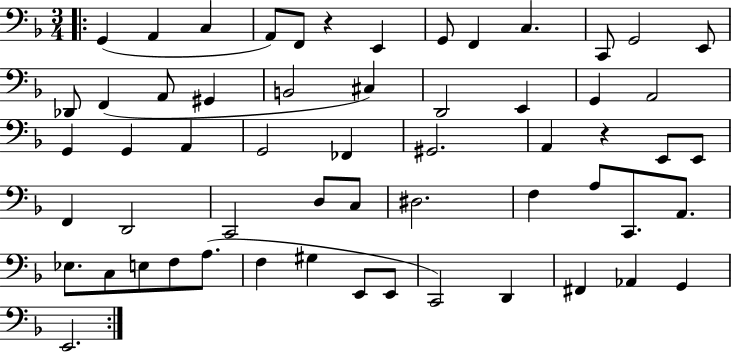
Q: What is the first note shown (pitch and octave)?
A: G2